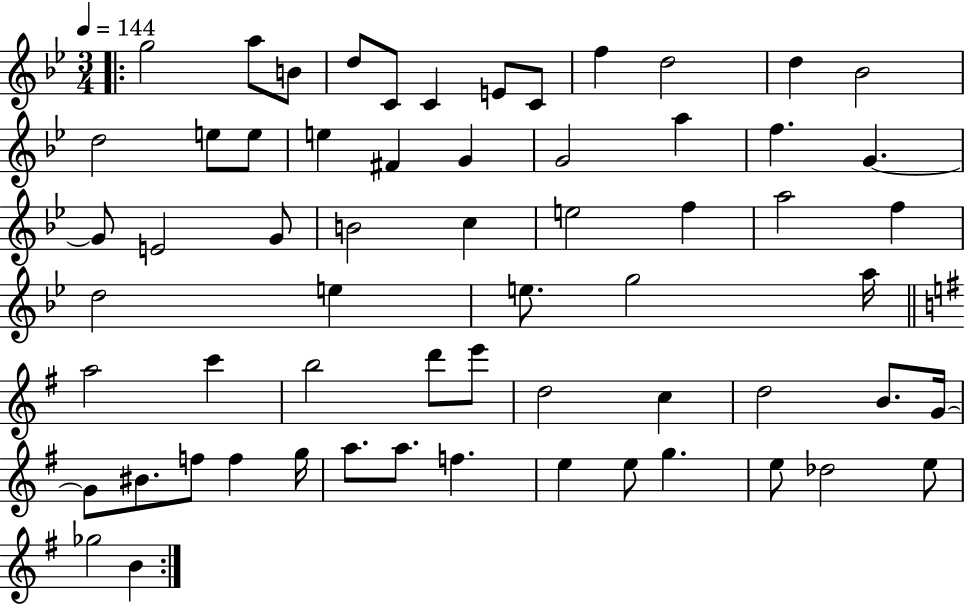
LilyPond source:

{
  \clef treble
  \numericTimeSignature
  \time 3/4
  \key bes \major
  \tempo 4 = 144
  \repeat volta 2 { \bar ".|:" g''2 a''8 b'8 | d''8 c'8 c'4 e'8 c'8 | f''4 d''2 | d''4 bes'2 | \break d''2 e''8 e''8 | e''4 fis'4 g'4 | g'2 a''4 | f''4. g'4.~ | \break g'8 e'2 g'8 | b'2 c''4 | e''2 f''4 | a''2 f''4 | \break d''2 e''4 | e''8. g''2 a''16 | \bar "||" \break \key g \major a''2 c'''4 | b''2 d'''8 e'''8 | d''2 c''4 | d''2 b'8. g'16~ | \break g'8 bis'8. f''8 f''4 g''16 | a''8. a''8. f''4. | e''4 e''8 g''4. | e''8 des''2 e''8 | \break ges''2 b'4 | }
}